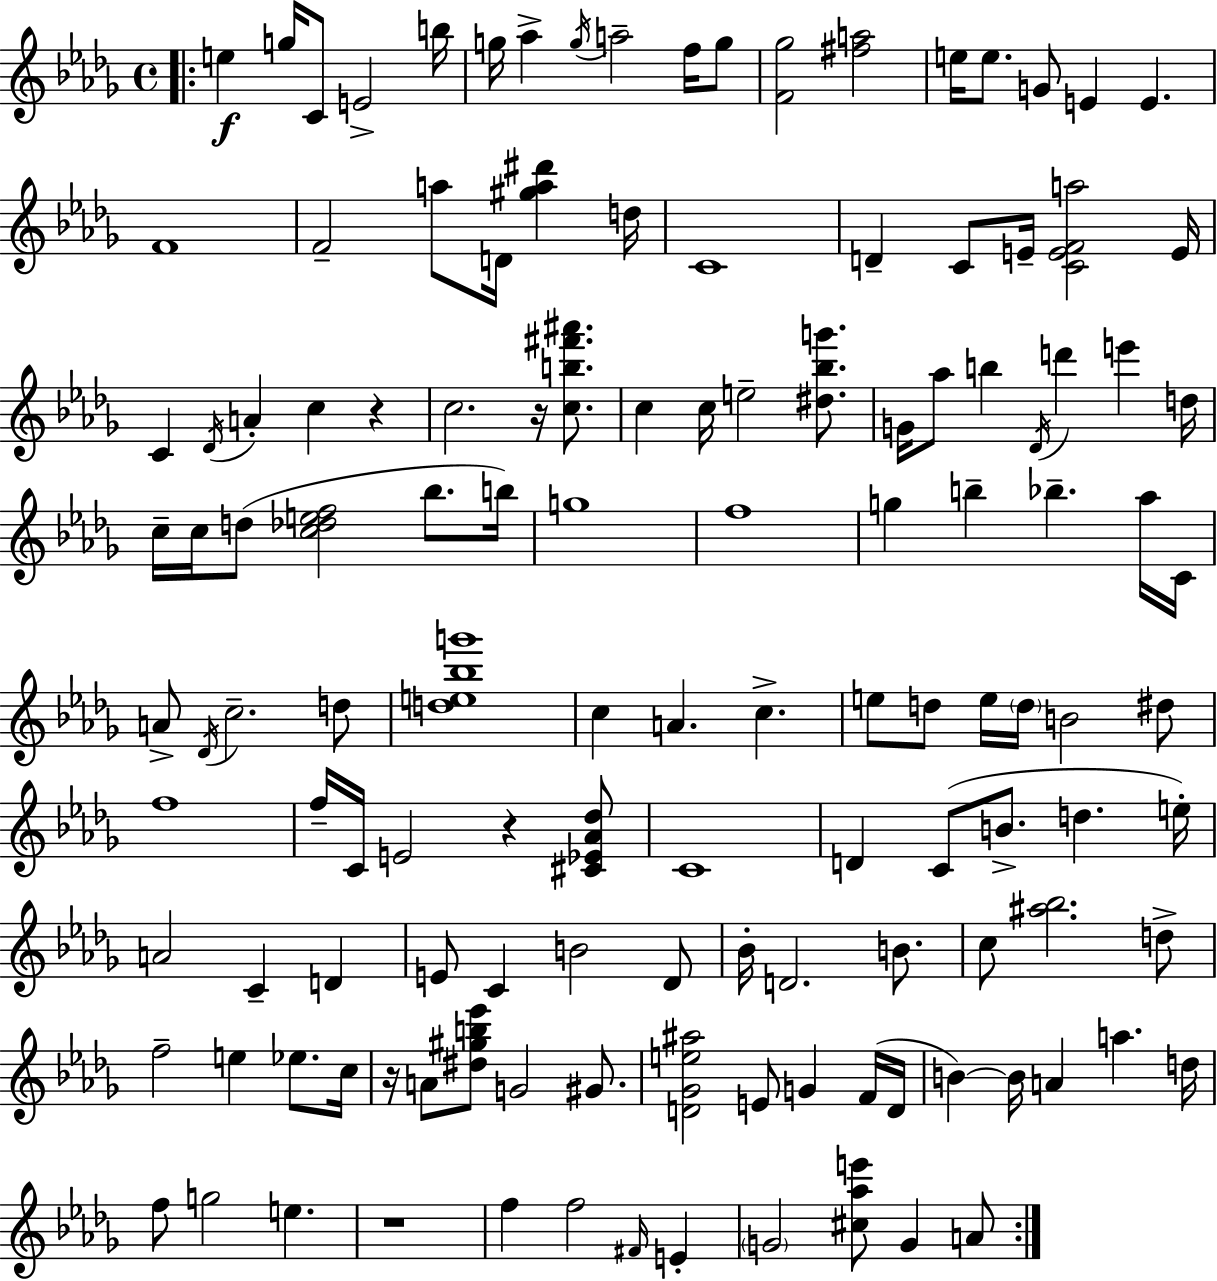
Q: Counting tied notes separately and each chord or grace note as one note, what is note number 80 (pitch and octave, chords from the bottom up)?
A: C4